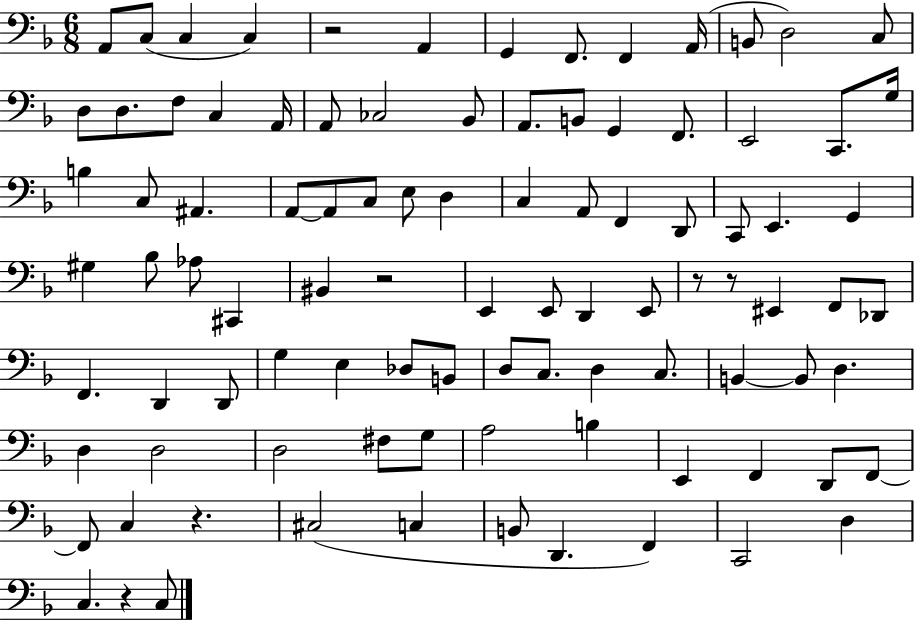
{
  \clef bass
  \numericTimeSignature
  \time 6/8
  \key f \major
  a,8 c8( c4 c4) | r2 a,4 | g,4 f,8. f,4 a,16( | b,8 d2) c8 | \break d8 d8. f8 c4 a,16 | a,8 ces2 bes,8 | a,8. b,8 g,4 f,8. | e,2 c,8. g16 | \break b4 c8 ais,4. | a,8~ a,8 c8 e8 d4 | c4 a,8 f,4 d,8 | c,8 e,4. g,4 | \break gis4 bes8 aes8 cis,4 | bis,4 r2 | e,4 e,8 d,4 e,8 | r8 r8 eis,4 f,8 des,8 | \break f,4. d,4 d,8 | g4 e4 des8 b,8 | d8 c8. d4 c8. | b,4~ b,8 d4. | \break d4 d2 | d2 fis8 g8 | a2 b4 | e,4 f,4 d,8 f,8~ | \break f,8 c4 r4. | cis2( c4 | b,8 d,4. f,4) | c,2 d4 | \break c4. r4 c8 | \bar "|."
}